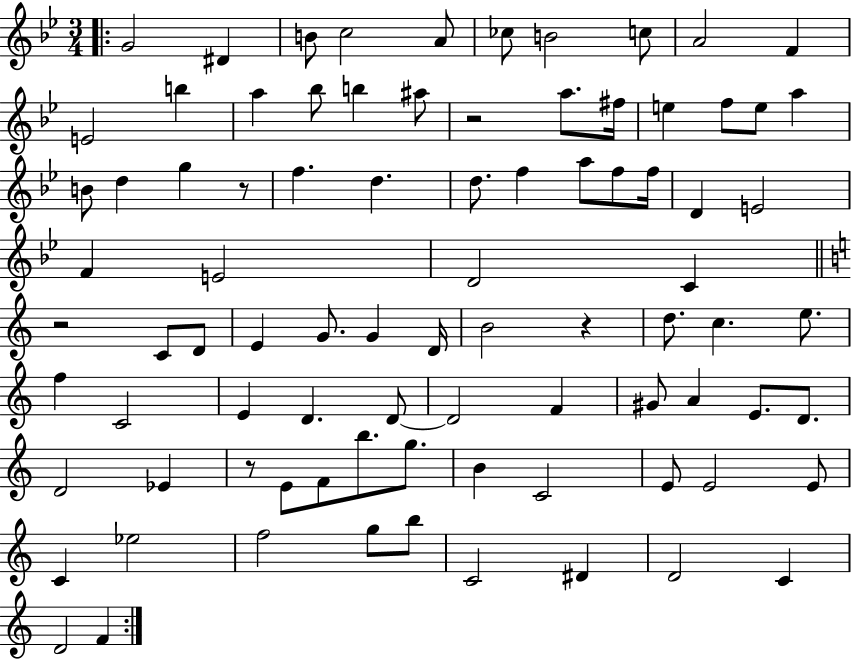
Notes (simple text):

G4/h D#4/q B4/e C5/h A4/e Cb5/e B4/h C5/e A4/h F4/q E4/h B5/q A5/q Bb5/e B5/q A#5/e R/h A5/e. F#5/s E5/q F5/e E5/e A5/q B4/e D5/q G5/q R/e F5/q. D5/q. D5/e. F5/q A5/e F5/e F5/s D4/q E4/h F4/q E4/h D4/h C4/q R/h C4/e D4/e E4/q G4/e. G4/q D4/s B4/h R/q D5/e. C5/q. E5/e. F5/q C4/h E4/q D4/q. D4/e D4/h F4/q G#4/e A4/q E4/e. D4/e. D4/h Eb4/q R/e E4/e F4/e B5/e. G5/e. B4/q C4/h E4/e E4/h E4/e C4/q Eb5/h F5/h G5/e B5/e C4/h D#4/q D4/h C4/q D4/h F4/q